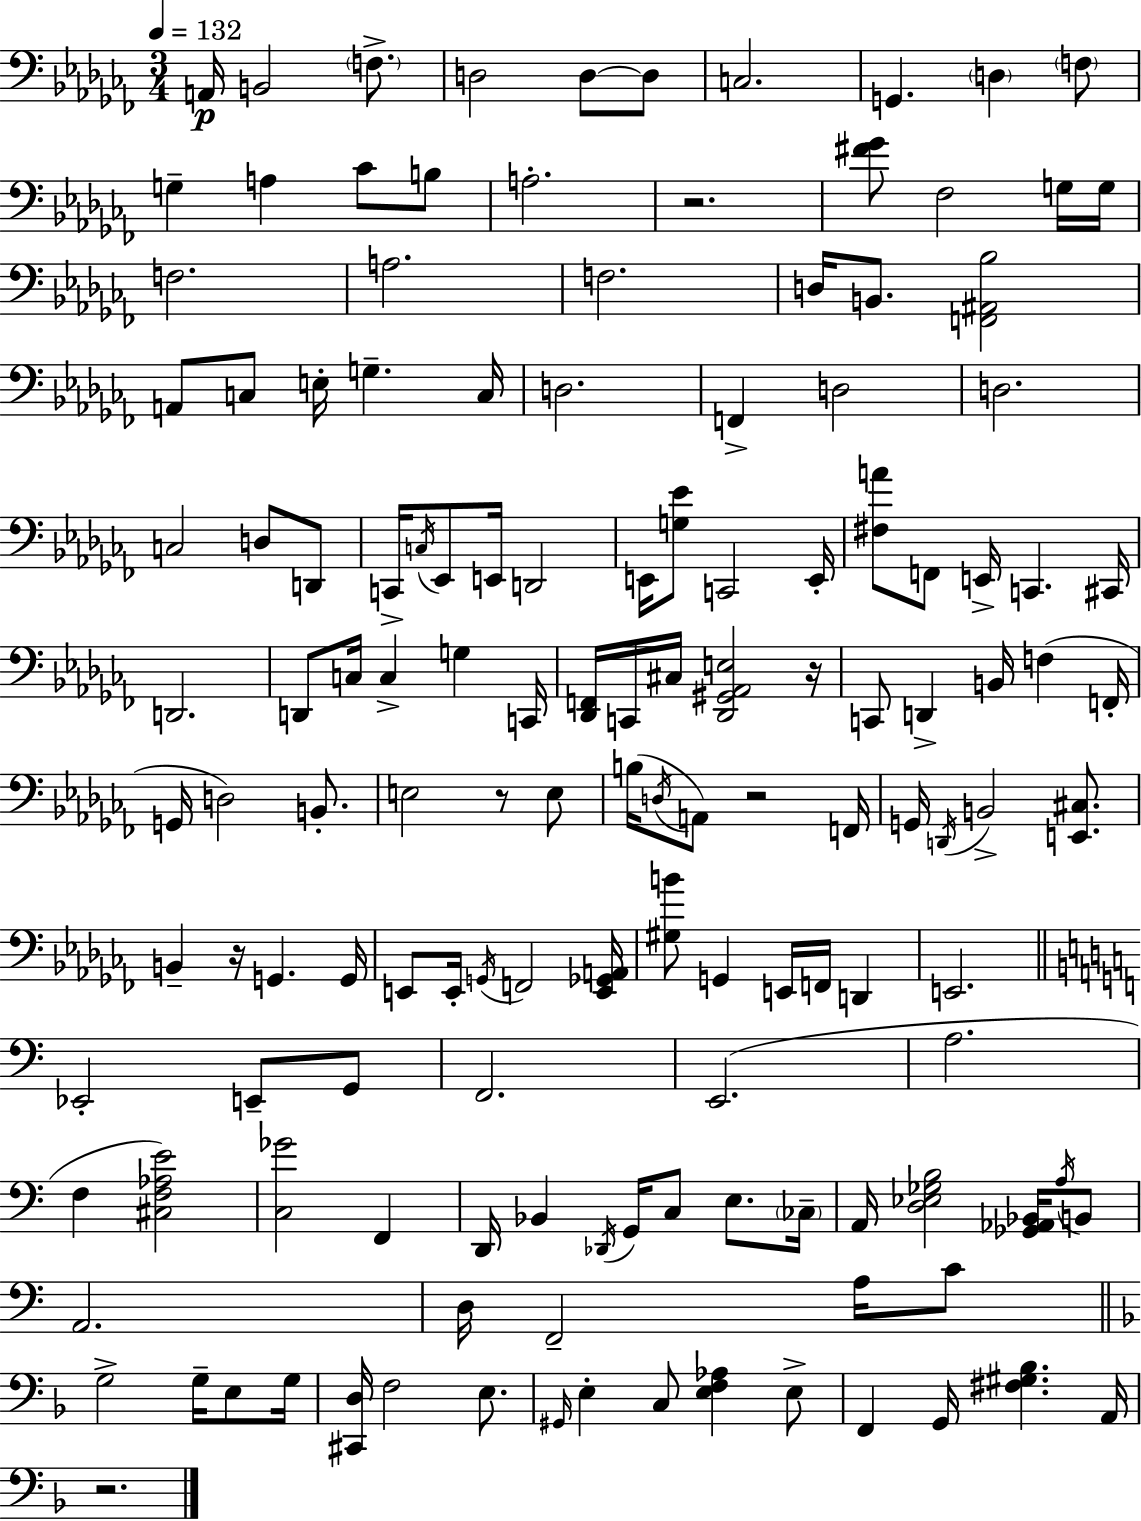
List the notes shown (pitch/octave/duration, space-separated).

A2/s B2/h F3/e. D3/h D3/e D3/e C3/h. G2/q. D3/q F3/e G3/q A3/q Cb4/e B3/e A3/h. R/h. [F#4,Gb4]/e Fb3/h G3/s G3/s F3/h. A3/h. F3/h. D3/s B2/e. [F2,A#2,Bb3]/h A2/e C3/e E3/s G3/q. C3/s D3/h. F2/q D3/h D3/h. C3/h D3/e D2/e C2/s {C3/s} Eb2/e E2/s D2/h E2/s [G3,Eb4]/e C2/h E2/s [F#3,A4]/e F2/e E2/s C2/q. C#2/s D2/h. D2/e C3/s C3/q G3/q C2/s [Db2,F2]/s C2/s C#3/s [Db2,G#2,Ab2,E3]/h R/s C2/e D2/q B2/s F3/q F2/s G2/s D3/h B2/e. E3/h R/e E3/e B3/s {D3/s} A2/e R/h F2/s G2/s {D2/s} B2/h [E2,C#3]/e. B2/q R/s G2/q. G2/s E2/e E2/s {G2/s} F2/h [E2,Gb2,A2]/s [G#3,B4]/e G2/q E2/s F2/s D2/q E2/h. Eb2/h E2/e G2/e F2/h. E2/h. A3/h. F3/q [C#3,F3,Ab3,E4]/h [C3,Gb4]/h F2/q D2/s Bb2/q {Db2/s} G2/s C3/e E3/e. Cb3/s A2/s [D3,Eb3,Gb3,B3]/h [Gb2,Ab2,Bb2]/s {A3/s} B2/e A2/h. D3/s F2/h A3/s C4/e G3/h G3/s E3/e G3/s [C#2,D3]/s F3/h E3/e. {G#2/s} E3/q C3/e [E3,F3,Ab3]/q E3/e F2/q G2/s [F#3,G#3,Bb3]/q. A2/s R/h.